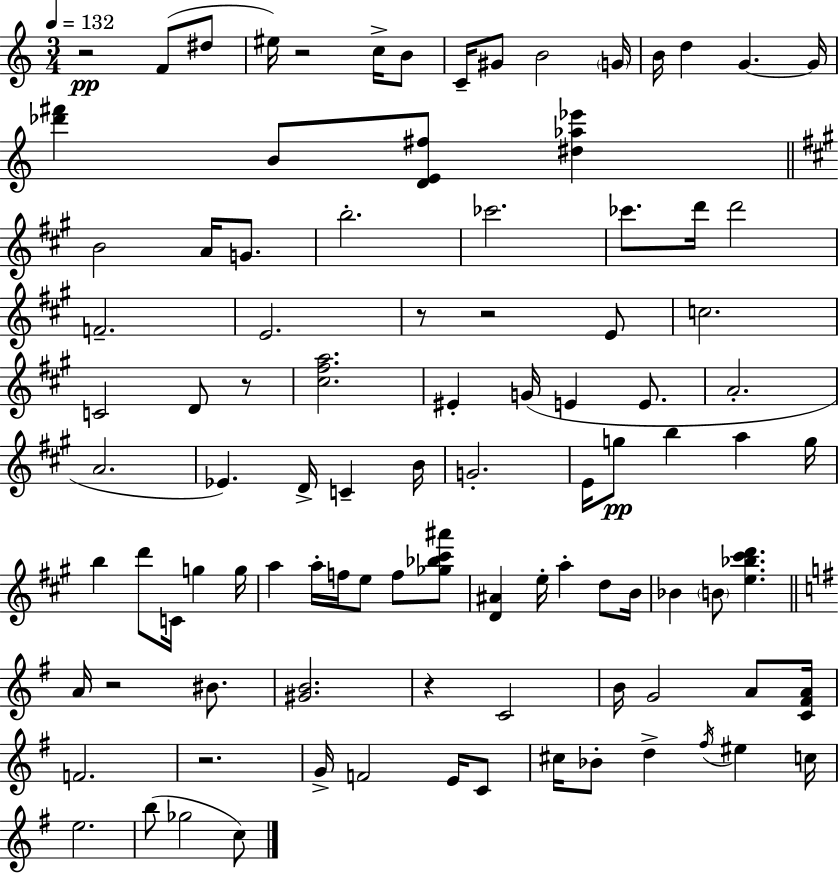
{
  \clef treble
  \numericTimeSignature
  \time 3/4
  \key c \major
  \tempo 4 = 132
  r2\pp f'8( dis''8 | eis''16) r2 c''16-> b'8 | c'16-- gis'8 b'2 \parenthesize g'16 | b'16 d''4 g'4.~ g'16 | \break <des''' fis'''>4 b'8 <d' e' fis''>8 <dis'' aes'' ees'''>4 | \bar "||" \break \key a \major b'2 a'16 g'8. | b''2.-. | ces'''2. | ces'''8. d'''16 d'''2 | \break f'2.-- | e'2. | r8 r2 e'8 | c''2. | \break c'2 d'8 r8 | <cis'' fis'' a''>2. | eis'4-. g'16( e'4 e'8. | a'2.-. | \break a'2. | ees'4.) d'16-> c'4-- b'16 | g'2.-. | e'16 g''8\pp b''4 a''4 g''16 | \break b''4 d'''8 c'16 g''4 g''16 | a''4 a''16-. f''16 e''8 f''8 <ges'' bes'' cis''' ais'''>8 | <d' ais'>4 e''16-. a''4-. d''8 b'16 | bes'4 \parenthesize b'8 <e'' bes'' cis''' d'''>4. | \break \bar "||" \break \key e \minor a'16 r2 bis'8. | <gis' b'>2. | r4 c'2 | b'16 g'2 a'8 <c' fis' a'>16 | \break f'2. | r2. | g'16-> f'2 e'16 c'8 | cis''16 bes'8-. d''4-> \acciaccatura { fis''16 } eis''4 c''16 | \break e''2. | b''8( ges''2 c''8) | \bar "|."
}